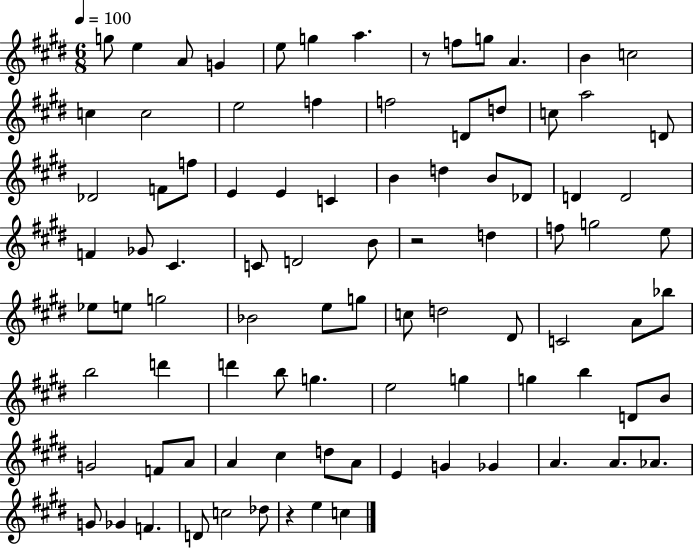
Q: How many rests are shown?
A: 3